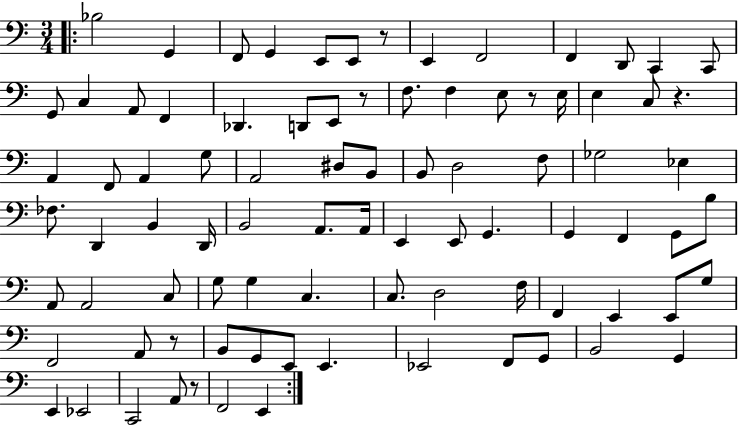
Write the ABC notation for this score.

X:1
T:
M:3/4
L:1/8
K:C clef=bass
|: _B,4 G,,2 | F,, G,,2 E,, E,, z | E,,2 F,,4 | F,,2 D,, C,,2 C,, |
G,, C,2 A,, F,,2 | _D,,3 =D,, E,, z | F,3/2 F,2 E, z E,/2 | E,2 C, z3 |
A,,2 F,, A,,2 G, | A,,4 ^D, B,, | B,, D,4 F, | _G,4 _E,2 |
_F,3/2 D,,2 B,,2 D,,/2 | B,,4 A,,3/2 A,,/2 | E,,2 E,, G,,3 | G,,2 F,,2 G,, B, |
A,, A,,4 C, | G, G,2 C,3 | C,3/2 D,4 F,/2 | F,,2 E,,2 E,, G, |
F,,4 A,, z | B,, G,, E,, E,,3 | _E,,4 F,, G,, | B,,4 G,,2 |
E,,2 _E,,4 | C,,4 A,, z | F,,4 E,,2 :|